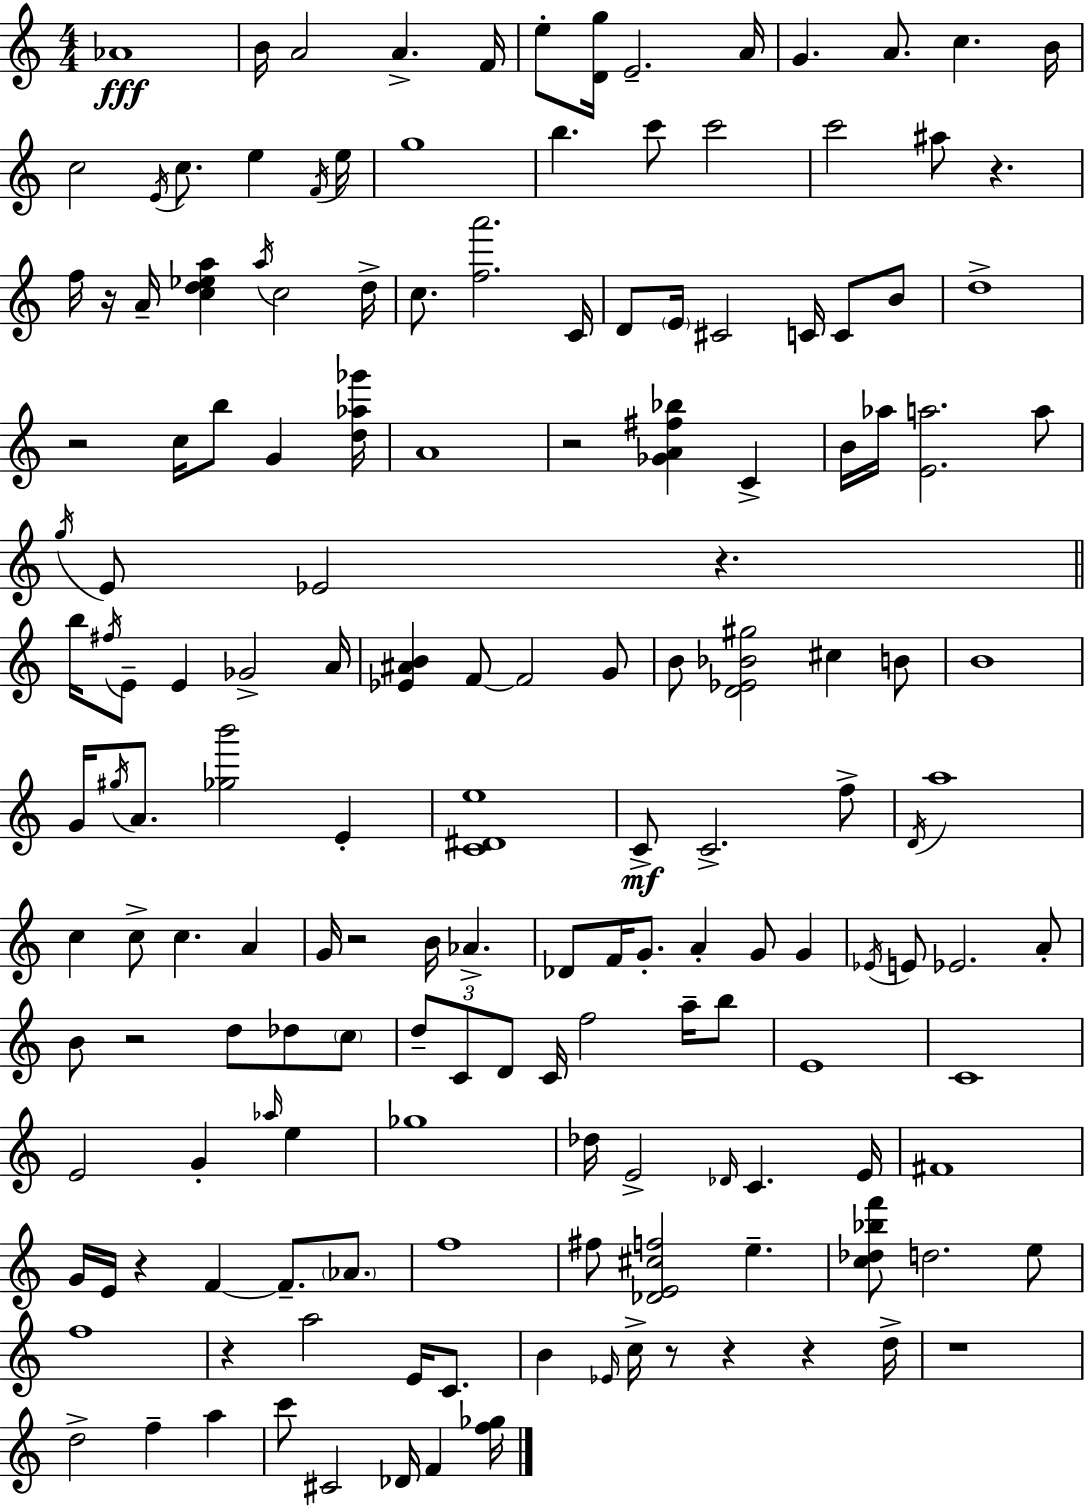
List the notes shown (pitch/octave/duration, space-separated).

Ab4/w B4/s A4/h A4/q. F4/s E5/e [D4,G5]/s E4/h. A4/s G4/q. A4/e. C5/q. B4/s C5/h {E4/s} C5/e. E5/q {F4/s} E5/s G5/w B5/q. C6/e C6/h C6/h A#5/e R/q. F5/s R/s A4/s [C5,D5,Eb5,A5]/q {A5/s} C5/h D5/s C5/e. [F5,A6]/h. C4/s D4/e E4/s C#4/h C4/s C4/e B4/e D5/w R/h C5/s B5/e G4/q [D5,Ab5,Gb6]/s A4/w R/h [Gb4,A4,F#5,Bb5]/q C4/q B4/s Ab5/s [E4,A5]/h. A5/e {G5/s} E4/e Eb4/h R/q. B5/s {F#5/s} E4/e E4/q Gb4/h A4/s [Eb4,A#4,B4]/q F4/e F4/h G4/e B4/e [D4,Eb4,Bb4,G#5]/h C#5/q B4/e B4/w G4/s {G#5/s} A4/e. [Gb5,B6]/h E4/q [C4,D#4,E5]/w C4/e C4/h. F5/e {D4/s} A5/w C5/q C5/e C5/q. A4/q G4/s R/h B4/s Ab4/q. Db4/e F4/s G4/e. A4/q G4/e G4/q {Eb4/s} E4/e Eb4/h. A4/e B4/e R/h D5/e Db5/e C5/e 3(D5/e C4/e D4/e) C4/s F5/h A5/s B5/e E4/w C4/w E4/h G4/q {Ab5/s} E5/q Gb5/w Db5/s E4/h {Db4/s} C4/q. E4/s F#4/w G4/s E4/s R/q F4/q F4/e. Ab4/e. F5/w F#5/e [Db4,E4,C#5,F5]/h E5/q. [C5,Db5,Bb5,F6]/e D5/h. E5/e F5/w R/q A5/h E4/s C4/e. B4/q {Eb4/s} C5/s R/e R/q R/q D5/s R/w D5/h F5/q A5/q C6/e C#4/h Db4/s F4/q [F5,Gb5]/s